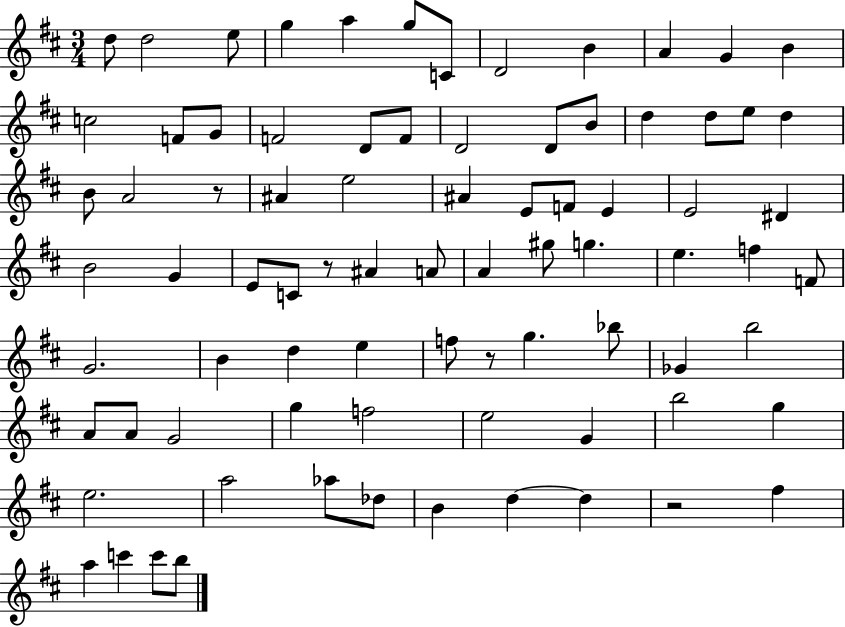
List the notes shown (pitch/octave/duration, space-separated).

D5/e D5/h E5/e G5/q A5/q G5/e C4/e D4/h B4/q A4/q G4/q B4/q C5/h F4/e G4/e F4/h D4/e F4/e D4/h D4/e B4/e D5/q D5/e E5/e D5/q B4/e A4/h R/e A#4/q E5/h A#4/q E4/e F4/e E4/q E4/h D#4/q B4/h G4/q E4/e C4/e R/e A#4/q A4/e A4/q G#5/e G5/q. E5/q. F5/q F4/e G4/h. B4/q D5/q E5/q F5/e R/e G5/q. Bb5/e Gb4/q B5/h A4/e A4/e G4/h G5/q F5/h E5/h G4/q B5/h G5/q E5/h. A5/h Ab5/e Db5/e B4/q D5/q D5/q R/h F#5/q A5/q C6/q C6/e B5/e